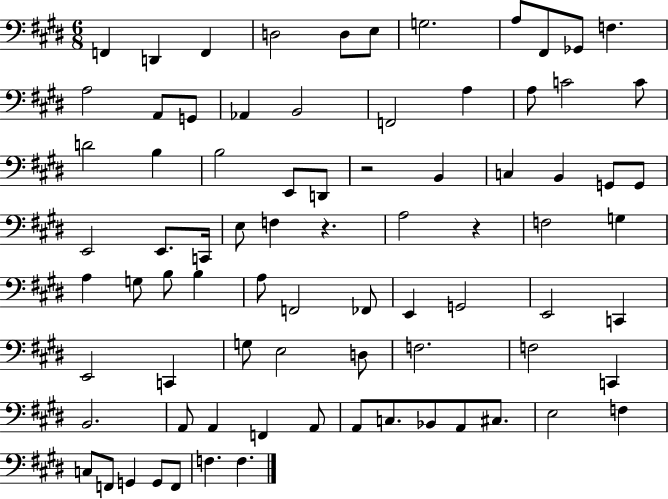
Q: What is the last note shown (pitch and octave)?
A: F3